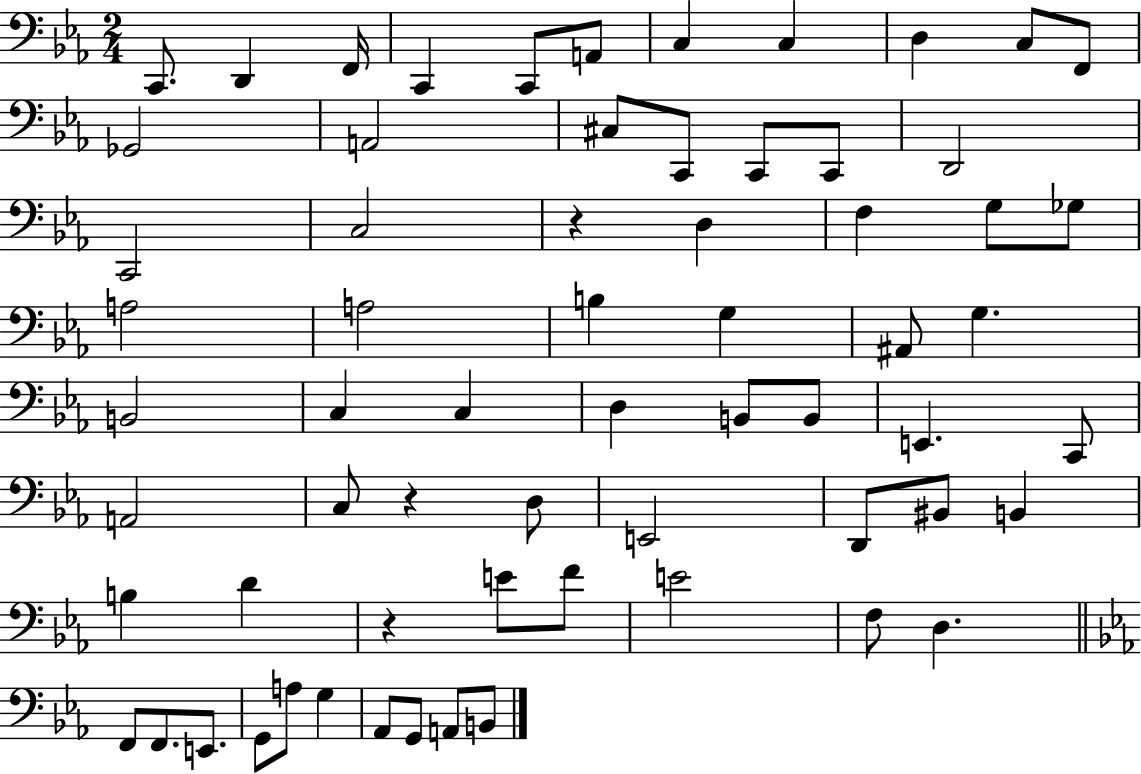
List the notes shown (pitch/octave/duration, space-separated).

C2/e. D2/q F2/s C2/q C2/e A2/e C3/q C3/q D3/q C3/e F2/e Gb2/h A2/h C#3/e C2/e C2/e C2/e D2/h C2/h C3/h R/q D3/q F3/q G3/e Gb3/e A3/h A3/h B3/q G3/q A#2/e G3/q. B2/h C3/q C3/q D3/q B2/e B2/e E2/q. C2/e A2/h C3/e R/q D3/e E2/h D2/e B#2/e B2/q B3/q D4/q R/q E4/e F4/e E4/h F3/e D3/q. F2/e F2/e. E2/e. G2/e A3/e G3/q Ab2/e G2/e A2/e B2/e